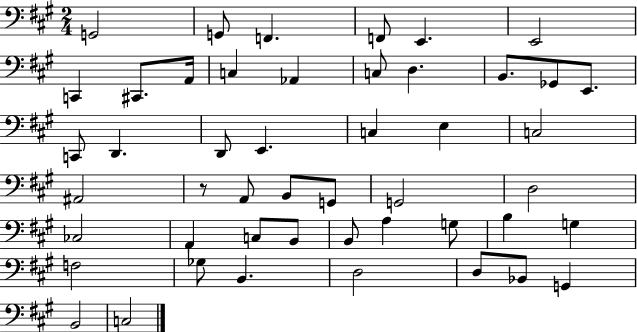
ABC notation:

X:1
T:
M:2/4
L:1/8
K:A clef=bass
=G,,4 | =G,, =F,,3 | =F,, E,,3 | E,,4 |
=C,,2 ^C,,3/2 A,,/2 | =C,2 _A,,2 | =C, D,3 | B,,3/2 _G,, E,,3/2 |
=C,, D,,3 | D,, E,,3 | =C,2 E,2 | =C,4 |
^A,,4 | z A,, B,, =G,, | =G,,4 | D,4 |
_C,4 | A,,2 =C, B,, | B,, A,2 =G, | B,2 =G,2 |
=F,4 | _G, B,,3 | D,4 | D, _B,, =G,,2 |
B,,4 | =C,4 |]